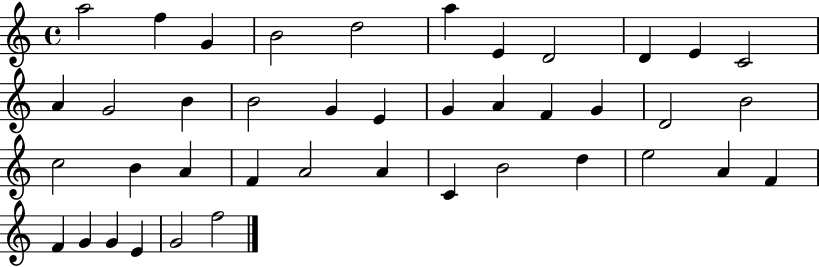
{
  \clef treble
  \time 4/4
  \defaultTimeSignature
  \key c \major
  a''2 f''4 g'4 | b'2 d''2 | a''4 e'4 d'2 | d'4 e'4 c'2 | \break a'4 g'2 b'4 | b'2 g'4 e'4 | g'4 a'4 f'4 g'4 | d'2 b'2 | \break c''2 b'4 a'4 | f'4 a'2 a'4 | c'4 b'2 d''4 | e''2 a'4 f'4 | \break f'4 g'4 g'4 e'4 | g'2 f''2 | \bar "|."
}